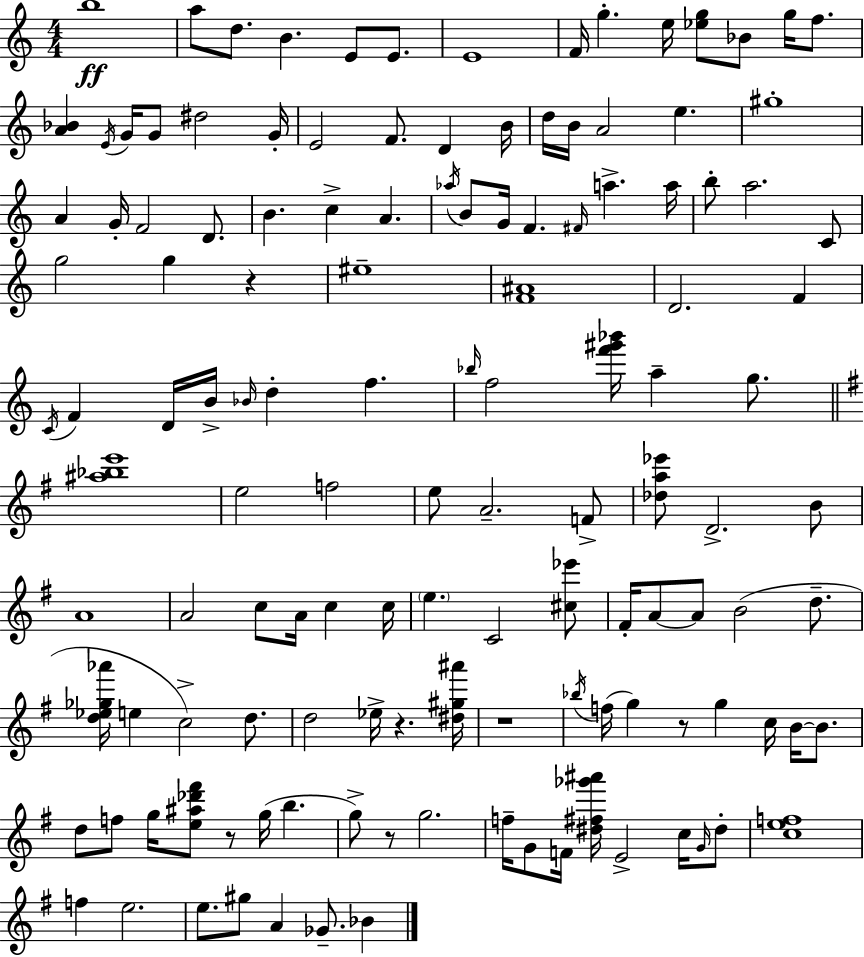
X:1
T:
M:4/4
L:1/8
K:Am
!ff!b8 | a d3/2 B3 E E3/2 | E8 | F/2 .g3 e/2 [_eg] _B g/2 f3/2 |
[A_B]2 {/E/2} G/2 G ^d4 .G/2 | E4 F3/2 D2 B/2 | d/2 B/2 A4 e3 | .^g8 |
A2 .G/2 F4 D3/2 | B3 !accent!c2 A3 | {/_a/2} B G/2 F3 {^F/2} !accent!=a3 =a/2 | .b a6 C |
g4 g2 z2 | !tenuto!^e8 | [F^A]8 | D6 F2 |
{/C/2} F2 D/2 !accent!B/2 {_B/2} .d2 f3 | {_b/2} f4 [f'^g'_b']/2 !tenuto!a2 =g3/2 ||
K:G
[^a_be']8 | e4 =f4 | e !tenuto!A6 !accent!=F | [_da_e'] !accent!=D6 B |
A8 | A4 c A/2 c2 c/2 | e3 C4 [^c_e'] | .F/2 A- A (B4 !tenuto!d3/2 |
[d_e_g_a']/2 =e2 !accent!c4) d3/2 | d4 !accent!_e/2 z3 [^d^g^a']/2 | z8 | {/_b/2} (=f/2 g2) z g2 c/2 =B/2- =B3/2 |
d =f g/2 [e^a_d'^f'] z (g/2 b3 | !accent!g) z g6 | !tenuto!=f/2 G =F/2 [^d^f_g'^a']/2 !accent!E4 c/2 {=G/2} .^d | [ce=f]8 |
=f2 e6 | e3/2 ^g A2 !tenuto!_G3/2 _B2 |]